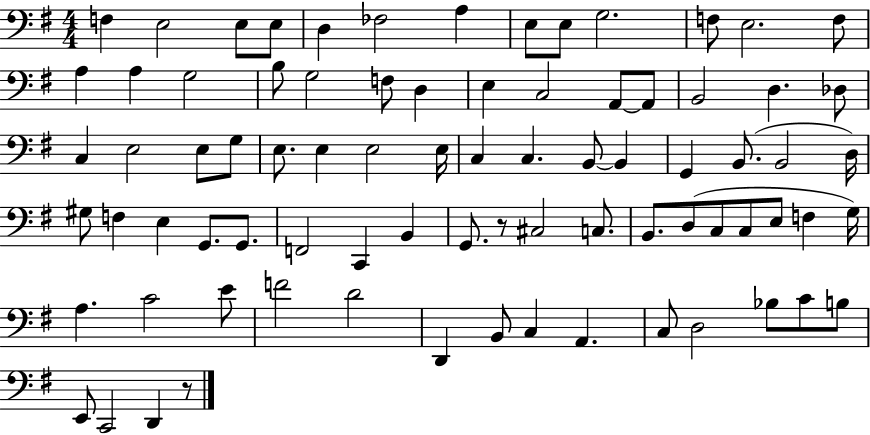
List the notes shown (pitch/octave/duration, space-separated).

F3/q E3/h E3/e E3/e D3/q Fb3/h A3/q E3/e E3/e G3/h. F3/e E3/h. F3/e A3/q A3/q G3/h B3/e G3/h F3/e D3/q E3/q C3/h A2/e A2/e B2/h D3/q. Db3/e C3/q E3/h E3/e G3/e E3/e. E3/q E3/h E3/s C3/q C3/q. B2/e B2/q G2/q B2/e. B2/h D3/s G#3/e F3/q E3/q G2/e. G2/e. F2/h C2/q B2/q G2/e. R/e C#3/h C3/e. B2/e. D3/e C3/e C3/e E3/e F3/q G3/s A3/q. C4/h E4/e F4/h D4/h D2/q B2/e C3/q A2/q. C3/e D3/h Bb3/e C4/e B3/e E2/e C2/h D2/q R/e